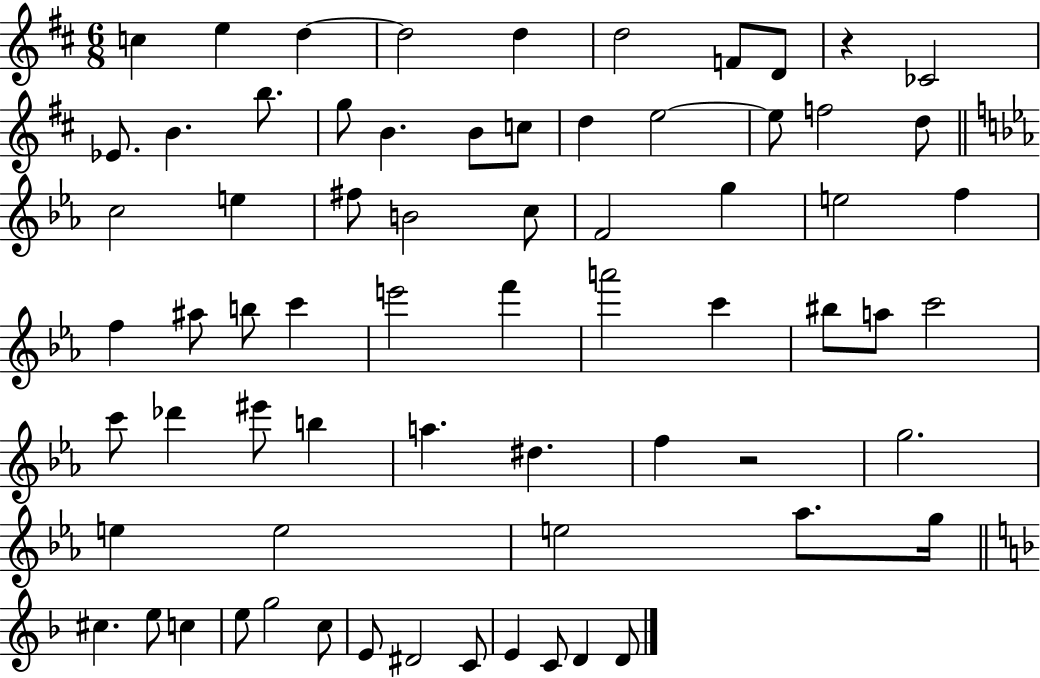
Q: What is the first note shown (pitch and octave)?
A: C5